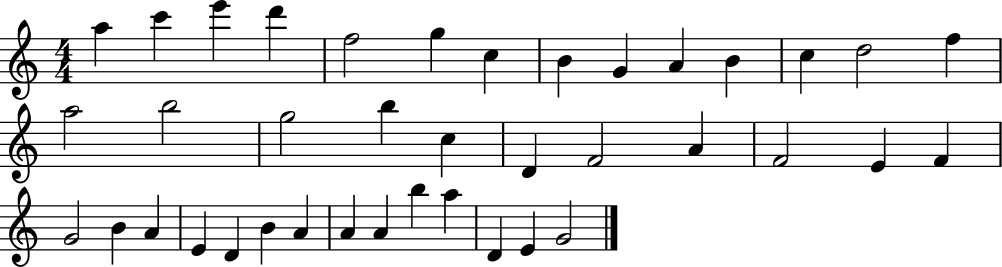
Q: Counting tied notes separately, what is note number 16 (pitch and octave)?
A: B5